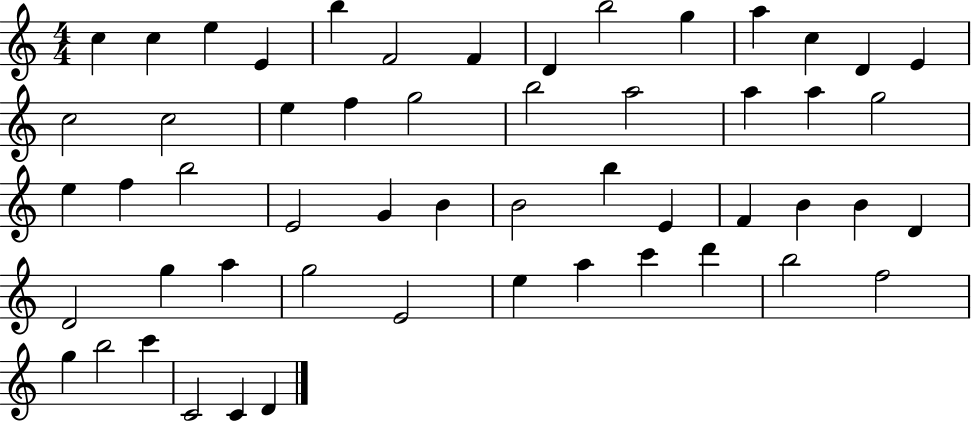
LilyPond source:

{
  \clef treble
  \numericTimeSignature
  \time 4/4
  \key c \major
  c''4 c''4 e''4 e'4 | b''4 f'2 f'4 | d'4 b''2 g''4 | a''4 c''4 d'4 e'4 | \break c''2 c''2 | e''4 f''4 g''2 | b''2 a''2 | a''4 a''4 g''2 | \break e''4 f''4 b''2 | e'2 g'4 b'4 | b'2 b''4 e'4 | f'4 b'4 b'4 d'4 | \break d'2 g''4 a''4 | g''2 e'2 | e''4 a''4 c'''4 d'''4 | b''2 f''2 | \break g''4 b''2 c'''4 | c'2 c'4 d'4 | \bar "|."
}